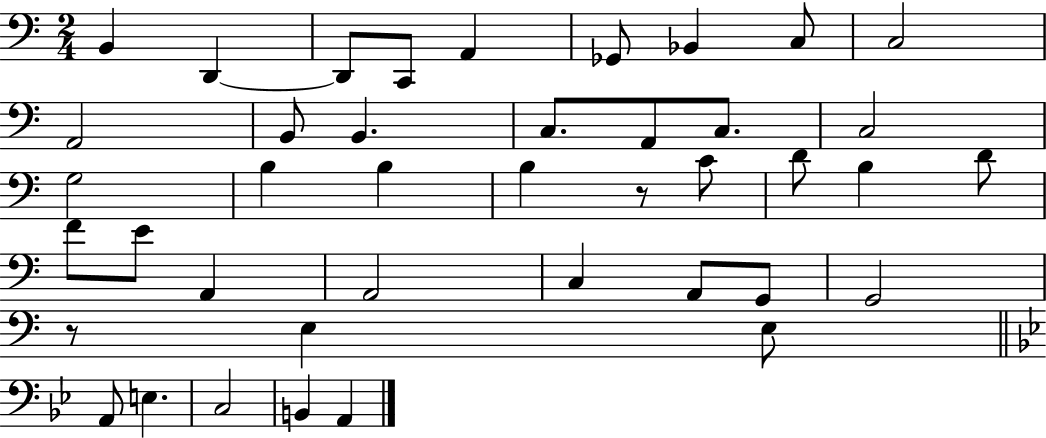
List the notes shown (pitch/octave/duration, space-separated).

B2/q D2/q D2/e C2/e A2/q Gb2/e Bb2/q C3/e C3/h A2/h B2/e B2/q. C3/e. A2/e C3/e. C3/h G3/h B3/q B3/q B3/q R/e C4/e D4/e B3/q D4/e F4/e E4/e A2/q A2/h C3/q A2/e G2/e G2/h R/e E3/q E3/e A2/e E3/q. C3/h B2/q A2/q